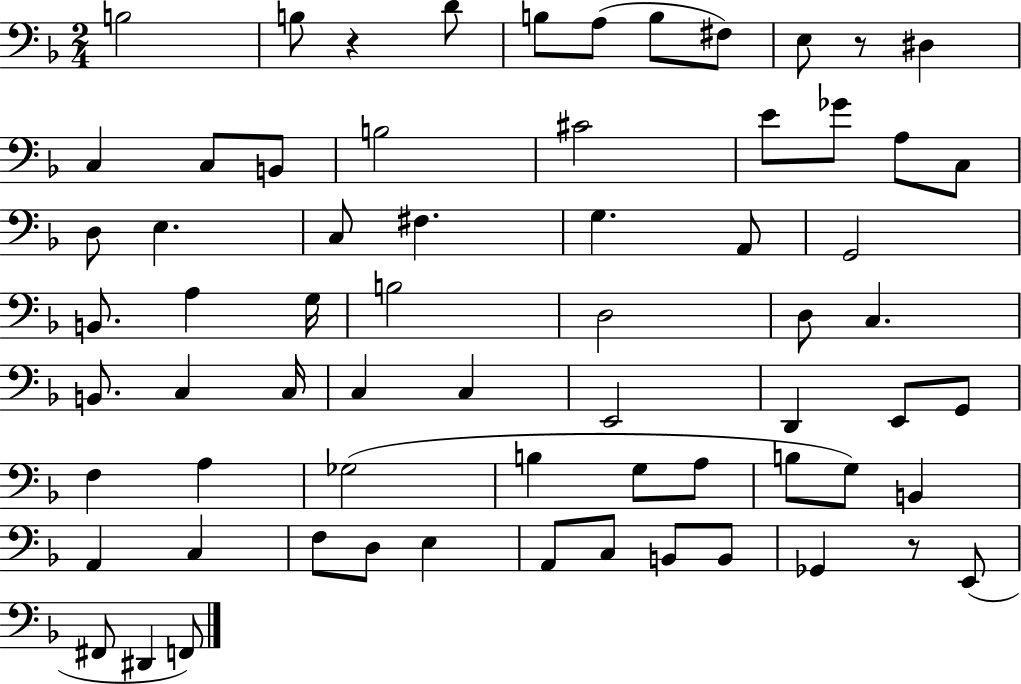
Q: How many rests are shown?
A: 3